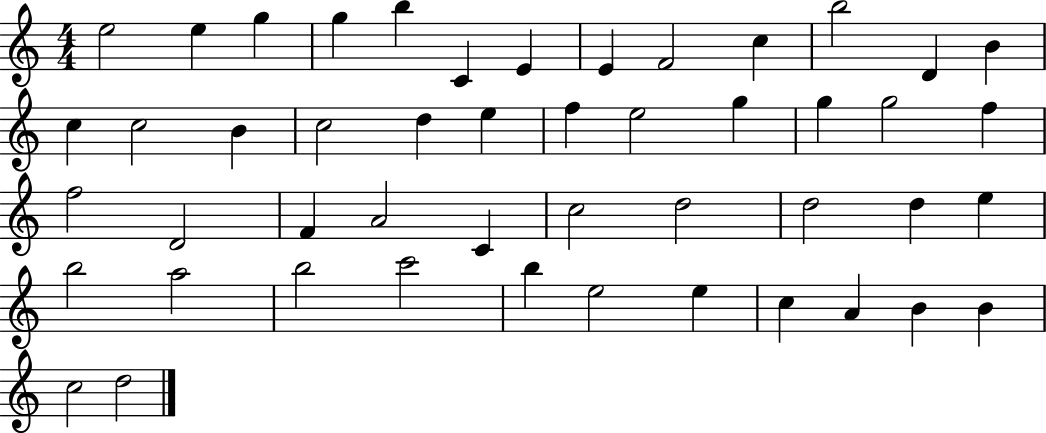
X:1
T:
M:4/4
L:1/8
K:C
e4 e2 g2 | g2 b2 C2 E2 | E2 F4 c2 | b4 D2 B2 |
c2 c4 B2 | c4 d2 e2 | f2 e4 g2 | g2 g4 f2 |
f4 D4 | F2 A4 C2 | c4 d4 | d4 d2 e2 |
b4 a4 | b4 c'4 | b2 e4 e2 | c2 A2 B2 B2 |
c4 d4 |]